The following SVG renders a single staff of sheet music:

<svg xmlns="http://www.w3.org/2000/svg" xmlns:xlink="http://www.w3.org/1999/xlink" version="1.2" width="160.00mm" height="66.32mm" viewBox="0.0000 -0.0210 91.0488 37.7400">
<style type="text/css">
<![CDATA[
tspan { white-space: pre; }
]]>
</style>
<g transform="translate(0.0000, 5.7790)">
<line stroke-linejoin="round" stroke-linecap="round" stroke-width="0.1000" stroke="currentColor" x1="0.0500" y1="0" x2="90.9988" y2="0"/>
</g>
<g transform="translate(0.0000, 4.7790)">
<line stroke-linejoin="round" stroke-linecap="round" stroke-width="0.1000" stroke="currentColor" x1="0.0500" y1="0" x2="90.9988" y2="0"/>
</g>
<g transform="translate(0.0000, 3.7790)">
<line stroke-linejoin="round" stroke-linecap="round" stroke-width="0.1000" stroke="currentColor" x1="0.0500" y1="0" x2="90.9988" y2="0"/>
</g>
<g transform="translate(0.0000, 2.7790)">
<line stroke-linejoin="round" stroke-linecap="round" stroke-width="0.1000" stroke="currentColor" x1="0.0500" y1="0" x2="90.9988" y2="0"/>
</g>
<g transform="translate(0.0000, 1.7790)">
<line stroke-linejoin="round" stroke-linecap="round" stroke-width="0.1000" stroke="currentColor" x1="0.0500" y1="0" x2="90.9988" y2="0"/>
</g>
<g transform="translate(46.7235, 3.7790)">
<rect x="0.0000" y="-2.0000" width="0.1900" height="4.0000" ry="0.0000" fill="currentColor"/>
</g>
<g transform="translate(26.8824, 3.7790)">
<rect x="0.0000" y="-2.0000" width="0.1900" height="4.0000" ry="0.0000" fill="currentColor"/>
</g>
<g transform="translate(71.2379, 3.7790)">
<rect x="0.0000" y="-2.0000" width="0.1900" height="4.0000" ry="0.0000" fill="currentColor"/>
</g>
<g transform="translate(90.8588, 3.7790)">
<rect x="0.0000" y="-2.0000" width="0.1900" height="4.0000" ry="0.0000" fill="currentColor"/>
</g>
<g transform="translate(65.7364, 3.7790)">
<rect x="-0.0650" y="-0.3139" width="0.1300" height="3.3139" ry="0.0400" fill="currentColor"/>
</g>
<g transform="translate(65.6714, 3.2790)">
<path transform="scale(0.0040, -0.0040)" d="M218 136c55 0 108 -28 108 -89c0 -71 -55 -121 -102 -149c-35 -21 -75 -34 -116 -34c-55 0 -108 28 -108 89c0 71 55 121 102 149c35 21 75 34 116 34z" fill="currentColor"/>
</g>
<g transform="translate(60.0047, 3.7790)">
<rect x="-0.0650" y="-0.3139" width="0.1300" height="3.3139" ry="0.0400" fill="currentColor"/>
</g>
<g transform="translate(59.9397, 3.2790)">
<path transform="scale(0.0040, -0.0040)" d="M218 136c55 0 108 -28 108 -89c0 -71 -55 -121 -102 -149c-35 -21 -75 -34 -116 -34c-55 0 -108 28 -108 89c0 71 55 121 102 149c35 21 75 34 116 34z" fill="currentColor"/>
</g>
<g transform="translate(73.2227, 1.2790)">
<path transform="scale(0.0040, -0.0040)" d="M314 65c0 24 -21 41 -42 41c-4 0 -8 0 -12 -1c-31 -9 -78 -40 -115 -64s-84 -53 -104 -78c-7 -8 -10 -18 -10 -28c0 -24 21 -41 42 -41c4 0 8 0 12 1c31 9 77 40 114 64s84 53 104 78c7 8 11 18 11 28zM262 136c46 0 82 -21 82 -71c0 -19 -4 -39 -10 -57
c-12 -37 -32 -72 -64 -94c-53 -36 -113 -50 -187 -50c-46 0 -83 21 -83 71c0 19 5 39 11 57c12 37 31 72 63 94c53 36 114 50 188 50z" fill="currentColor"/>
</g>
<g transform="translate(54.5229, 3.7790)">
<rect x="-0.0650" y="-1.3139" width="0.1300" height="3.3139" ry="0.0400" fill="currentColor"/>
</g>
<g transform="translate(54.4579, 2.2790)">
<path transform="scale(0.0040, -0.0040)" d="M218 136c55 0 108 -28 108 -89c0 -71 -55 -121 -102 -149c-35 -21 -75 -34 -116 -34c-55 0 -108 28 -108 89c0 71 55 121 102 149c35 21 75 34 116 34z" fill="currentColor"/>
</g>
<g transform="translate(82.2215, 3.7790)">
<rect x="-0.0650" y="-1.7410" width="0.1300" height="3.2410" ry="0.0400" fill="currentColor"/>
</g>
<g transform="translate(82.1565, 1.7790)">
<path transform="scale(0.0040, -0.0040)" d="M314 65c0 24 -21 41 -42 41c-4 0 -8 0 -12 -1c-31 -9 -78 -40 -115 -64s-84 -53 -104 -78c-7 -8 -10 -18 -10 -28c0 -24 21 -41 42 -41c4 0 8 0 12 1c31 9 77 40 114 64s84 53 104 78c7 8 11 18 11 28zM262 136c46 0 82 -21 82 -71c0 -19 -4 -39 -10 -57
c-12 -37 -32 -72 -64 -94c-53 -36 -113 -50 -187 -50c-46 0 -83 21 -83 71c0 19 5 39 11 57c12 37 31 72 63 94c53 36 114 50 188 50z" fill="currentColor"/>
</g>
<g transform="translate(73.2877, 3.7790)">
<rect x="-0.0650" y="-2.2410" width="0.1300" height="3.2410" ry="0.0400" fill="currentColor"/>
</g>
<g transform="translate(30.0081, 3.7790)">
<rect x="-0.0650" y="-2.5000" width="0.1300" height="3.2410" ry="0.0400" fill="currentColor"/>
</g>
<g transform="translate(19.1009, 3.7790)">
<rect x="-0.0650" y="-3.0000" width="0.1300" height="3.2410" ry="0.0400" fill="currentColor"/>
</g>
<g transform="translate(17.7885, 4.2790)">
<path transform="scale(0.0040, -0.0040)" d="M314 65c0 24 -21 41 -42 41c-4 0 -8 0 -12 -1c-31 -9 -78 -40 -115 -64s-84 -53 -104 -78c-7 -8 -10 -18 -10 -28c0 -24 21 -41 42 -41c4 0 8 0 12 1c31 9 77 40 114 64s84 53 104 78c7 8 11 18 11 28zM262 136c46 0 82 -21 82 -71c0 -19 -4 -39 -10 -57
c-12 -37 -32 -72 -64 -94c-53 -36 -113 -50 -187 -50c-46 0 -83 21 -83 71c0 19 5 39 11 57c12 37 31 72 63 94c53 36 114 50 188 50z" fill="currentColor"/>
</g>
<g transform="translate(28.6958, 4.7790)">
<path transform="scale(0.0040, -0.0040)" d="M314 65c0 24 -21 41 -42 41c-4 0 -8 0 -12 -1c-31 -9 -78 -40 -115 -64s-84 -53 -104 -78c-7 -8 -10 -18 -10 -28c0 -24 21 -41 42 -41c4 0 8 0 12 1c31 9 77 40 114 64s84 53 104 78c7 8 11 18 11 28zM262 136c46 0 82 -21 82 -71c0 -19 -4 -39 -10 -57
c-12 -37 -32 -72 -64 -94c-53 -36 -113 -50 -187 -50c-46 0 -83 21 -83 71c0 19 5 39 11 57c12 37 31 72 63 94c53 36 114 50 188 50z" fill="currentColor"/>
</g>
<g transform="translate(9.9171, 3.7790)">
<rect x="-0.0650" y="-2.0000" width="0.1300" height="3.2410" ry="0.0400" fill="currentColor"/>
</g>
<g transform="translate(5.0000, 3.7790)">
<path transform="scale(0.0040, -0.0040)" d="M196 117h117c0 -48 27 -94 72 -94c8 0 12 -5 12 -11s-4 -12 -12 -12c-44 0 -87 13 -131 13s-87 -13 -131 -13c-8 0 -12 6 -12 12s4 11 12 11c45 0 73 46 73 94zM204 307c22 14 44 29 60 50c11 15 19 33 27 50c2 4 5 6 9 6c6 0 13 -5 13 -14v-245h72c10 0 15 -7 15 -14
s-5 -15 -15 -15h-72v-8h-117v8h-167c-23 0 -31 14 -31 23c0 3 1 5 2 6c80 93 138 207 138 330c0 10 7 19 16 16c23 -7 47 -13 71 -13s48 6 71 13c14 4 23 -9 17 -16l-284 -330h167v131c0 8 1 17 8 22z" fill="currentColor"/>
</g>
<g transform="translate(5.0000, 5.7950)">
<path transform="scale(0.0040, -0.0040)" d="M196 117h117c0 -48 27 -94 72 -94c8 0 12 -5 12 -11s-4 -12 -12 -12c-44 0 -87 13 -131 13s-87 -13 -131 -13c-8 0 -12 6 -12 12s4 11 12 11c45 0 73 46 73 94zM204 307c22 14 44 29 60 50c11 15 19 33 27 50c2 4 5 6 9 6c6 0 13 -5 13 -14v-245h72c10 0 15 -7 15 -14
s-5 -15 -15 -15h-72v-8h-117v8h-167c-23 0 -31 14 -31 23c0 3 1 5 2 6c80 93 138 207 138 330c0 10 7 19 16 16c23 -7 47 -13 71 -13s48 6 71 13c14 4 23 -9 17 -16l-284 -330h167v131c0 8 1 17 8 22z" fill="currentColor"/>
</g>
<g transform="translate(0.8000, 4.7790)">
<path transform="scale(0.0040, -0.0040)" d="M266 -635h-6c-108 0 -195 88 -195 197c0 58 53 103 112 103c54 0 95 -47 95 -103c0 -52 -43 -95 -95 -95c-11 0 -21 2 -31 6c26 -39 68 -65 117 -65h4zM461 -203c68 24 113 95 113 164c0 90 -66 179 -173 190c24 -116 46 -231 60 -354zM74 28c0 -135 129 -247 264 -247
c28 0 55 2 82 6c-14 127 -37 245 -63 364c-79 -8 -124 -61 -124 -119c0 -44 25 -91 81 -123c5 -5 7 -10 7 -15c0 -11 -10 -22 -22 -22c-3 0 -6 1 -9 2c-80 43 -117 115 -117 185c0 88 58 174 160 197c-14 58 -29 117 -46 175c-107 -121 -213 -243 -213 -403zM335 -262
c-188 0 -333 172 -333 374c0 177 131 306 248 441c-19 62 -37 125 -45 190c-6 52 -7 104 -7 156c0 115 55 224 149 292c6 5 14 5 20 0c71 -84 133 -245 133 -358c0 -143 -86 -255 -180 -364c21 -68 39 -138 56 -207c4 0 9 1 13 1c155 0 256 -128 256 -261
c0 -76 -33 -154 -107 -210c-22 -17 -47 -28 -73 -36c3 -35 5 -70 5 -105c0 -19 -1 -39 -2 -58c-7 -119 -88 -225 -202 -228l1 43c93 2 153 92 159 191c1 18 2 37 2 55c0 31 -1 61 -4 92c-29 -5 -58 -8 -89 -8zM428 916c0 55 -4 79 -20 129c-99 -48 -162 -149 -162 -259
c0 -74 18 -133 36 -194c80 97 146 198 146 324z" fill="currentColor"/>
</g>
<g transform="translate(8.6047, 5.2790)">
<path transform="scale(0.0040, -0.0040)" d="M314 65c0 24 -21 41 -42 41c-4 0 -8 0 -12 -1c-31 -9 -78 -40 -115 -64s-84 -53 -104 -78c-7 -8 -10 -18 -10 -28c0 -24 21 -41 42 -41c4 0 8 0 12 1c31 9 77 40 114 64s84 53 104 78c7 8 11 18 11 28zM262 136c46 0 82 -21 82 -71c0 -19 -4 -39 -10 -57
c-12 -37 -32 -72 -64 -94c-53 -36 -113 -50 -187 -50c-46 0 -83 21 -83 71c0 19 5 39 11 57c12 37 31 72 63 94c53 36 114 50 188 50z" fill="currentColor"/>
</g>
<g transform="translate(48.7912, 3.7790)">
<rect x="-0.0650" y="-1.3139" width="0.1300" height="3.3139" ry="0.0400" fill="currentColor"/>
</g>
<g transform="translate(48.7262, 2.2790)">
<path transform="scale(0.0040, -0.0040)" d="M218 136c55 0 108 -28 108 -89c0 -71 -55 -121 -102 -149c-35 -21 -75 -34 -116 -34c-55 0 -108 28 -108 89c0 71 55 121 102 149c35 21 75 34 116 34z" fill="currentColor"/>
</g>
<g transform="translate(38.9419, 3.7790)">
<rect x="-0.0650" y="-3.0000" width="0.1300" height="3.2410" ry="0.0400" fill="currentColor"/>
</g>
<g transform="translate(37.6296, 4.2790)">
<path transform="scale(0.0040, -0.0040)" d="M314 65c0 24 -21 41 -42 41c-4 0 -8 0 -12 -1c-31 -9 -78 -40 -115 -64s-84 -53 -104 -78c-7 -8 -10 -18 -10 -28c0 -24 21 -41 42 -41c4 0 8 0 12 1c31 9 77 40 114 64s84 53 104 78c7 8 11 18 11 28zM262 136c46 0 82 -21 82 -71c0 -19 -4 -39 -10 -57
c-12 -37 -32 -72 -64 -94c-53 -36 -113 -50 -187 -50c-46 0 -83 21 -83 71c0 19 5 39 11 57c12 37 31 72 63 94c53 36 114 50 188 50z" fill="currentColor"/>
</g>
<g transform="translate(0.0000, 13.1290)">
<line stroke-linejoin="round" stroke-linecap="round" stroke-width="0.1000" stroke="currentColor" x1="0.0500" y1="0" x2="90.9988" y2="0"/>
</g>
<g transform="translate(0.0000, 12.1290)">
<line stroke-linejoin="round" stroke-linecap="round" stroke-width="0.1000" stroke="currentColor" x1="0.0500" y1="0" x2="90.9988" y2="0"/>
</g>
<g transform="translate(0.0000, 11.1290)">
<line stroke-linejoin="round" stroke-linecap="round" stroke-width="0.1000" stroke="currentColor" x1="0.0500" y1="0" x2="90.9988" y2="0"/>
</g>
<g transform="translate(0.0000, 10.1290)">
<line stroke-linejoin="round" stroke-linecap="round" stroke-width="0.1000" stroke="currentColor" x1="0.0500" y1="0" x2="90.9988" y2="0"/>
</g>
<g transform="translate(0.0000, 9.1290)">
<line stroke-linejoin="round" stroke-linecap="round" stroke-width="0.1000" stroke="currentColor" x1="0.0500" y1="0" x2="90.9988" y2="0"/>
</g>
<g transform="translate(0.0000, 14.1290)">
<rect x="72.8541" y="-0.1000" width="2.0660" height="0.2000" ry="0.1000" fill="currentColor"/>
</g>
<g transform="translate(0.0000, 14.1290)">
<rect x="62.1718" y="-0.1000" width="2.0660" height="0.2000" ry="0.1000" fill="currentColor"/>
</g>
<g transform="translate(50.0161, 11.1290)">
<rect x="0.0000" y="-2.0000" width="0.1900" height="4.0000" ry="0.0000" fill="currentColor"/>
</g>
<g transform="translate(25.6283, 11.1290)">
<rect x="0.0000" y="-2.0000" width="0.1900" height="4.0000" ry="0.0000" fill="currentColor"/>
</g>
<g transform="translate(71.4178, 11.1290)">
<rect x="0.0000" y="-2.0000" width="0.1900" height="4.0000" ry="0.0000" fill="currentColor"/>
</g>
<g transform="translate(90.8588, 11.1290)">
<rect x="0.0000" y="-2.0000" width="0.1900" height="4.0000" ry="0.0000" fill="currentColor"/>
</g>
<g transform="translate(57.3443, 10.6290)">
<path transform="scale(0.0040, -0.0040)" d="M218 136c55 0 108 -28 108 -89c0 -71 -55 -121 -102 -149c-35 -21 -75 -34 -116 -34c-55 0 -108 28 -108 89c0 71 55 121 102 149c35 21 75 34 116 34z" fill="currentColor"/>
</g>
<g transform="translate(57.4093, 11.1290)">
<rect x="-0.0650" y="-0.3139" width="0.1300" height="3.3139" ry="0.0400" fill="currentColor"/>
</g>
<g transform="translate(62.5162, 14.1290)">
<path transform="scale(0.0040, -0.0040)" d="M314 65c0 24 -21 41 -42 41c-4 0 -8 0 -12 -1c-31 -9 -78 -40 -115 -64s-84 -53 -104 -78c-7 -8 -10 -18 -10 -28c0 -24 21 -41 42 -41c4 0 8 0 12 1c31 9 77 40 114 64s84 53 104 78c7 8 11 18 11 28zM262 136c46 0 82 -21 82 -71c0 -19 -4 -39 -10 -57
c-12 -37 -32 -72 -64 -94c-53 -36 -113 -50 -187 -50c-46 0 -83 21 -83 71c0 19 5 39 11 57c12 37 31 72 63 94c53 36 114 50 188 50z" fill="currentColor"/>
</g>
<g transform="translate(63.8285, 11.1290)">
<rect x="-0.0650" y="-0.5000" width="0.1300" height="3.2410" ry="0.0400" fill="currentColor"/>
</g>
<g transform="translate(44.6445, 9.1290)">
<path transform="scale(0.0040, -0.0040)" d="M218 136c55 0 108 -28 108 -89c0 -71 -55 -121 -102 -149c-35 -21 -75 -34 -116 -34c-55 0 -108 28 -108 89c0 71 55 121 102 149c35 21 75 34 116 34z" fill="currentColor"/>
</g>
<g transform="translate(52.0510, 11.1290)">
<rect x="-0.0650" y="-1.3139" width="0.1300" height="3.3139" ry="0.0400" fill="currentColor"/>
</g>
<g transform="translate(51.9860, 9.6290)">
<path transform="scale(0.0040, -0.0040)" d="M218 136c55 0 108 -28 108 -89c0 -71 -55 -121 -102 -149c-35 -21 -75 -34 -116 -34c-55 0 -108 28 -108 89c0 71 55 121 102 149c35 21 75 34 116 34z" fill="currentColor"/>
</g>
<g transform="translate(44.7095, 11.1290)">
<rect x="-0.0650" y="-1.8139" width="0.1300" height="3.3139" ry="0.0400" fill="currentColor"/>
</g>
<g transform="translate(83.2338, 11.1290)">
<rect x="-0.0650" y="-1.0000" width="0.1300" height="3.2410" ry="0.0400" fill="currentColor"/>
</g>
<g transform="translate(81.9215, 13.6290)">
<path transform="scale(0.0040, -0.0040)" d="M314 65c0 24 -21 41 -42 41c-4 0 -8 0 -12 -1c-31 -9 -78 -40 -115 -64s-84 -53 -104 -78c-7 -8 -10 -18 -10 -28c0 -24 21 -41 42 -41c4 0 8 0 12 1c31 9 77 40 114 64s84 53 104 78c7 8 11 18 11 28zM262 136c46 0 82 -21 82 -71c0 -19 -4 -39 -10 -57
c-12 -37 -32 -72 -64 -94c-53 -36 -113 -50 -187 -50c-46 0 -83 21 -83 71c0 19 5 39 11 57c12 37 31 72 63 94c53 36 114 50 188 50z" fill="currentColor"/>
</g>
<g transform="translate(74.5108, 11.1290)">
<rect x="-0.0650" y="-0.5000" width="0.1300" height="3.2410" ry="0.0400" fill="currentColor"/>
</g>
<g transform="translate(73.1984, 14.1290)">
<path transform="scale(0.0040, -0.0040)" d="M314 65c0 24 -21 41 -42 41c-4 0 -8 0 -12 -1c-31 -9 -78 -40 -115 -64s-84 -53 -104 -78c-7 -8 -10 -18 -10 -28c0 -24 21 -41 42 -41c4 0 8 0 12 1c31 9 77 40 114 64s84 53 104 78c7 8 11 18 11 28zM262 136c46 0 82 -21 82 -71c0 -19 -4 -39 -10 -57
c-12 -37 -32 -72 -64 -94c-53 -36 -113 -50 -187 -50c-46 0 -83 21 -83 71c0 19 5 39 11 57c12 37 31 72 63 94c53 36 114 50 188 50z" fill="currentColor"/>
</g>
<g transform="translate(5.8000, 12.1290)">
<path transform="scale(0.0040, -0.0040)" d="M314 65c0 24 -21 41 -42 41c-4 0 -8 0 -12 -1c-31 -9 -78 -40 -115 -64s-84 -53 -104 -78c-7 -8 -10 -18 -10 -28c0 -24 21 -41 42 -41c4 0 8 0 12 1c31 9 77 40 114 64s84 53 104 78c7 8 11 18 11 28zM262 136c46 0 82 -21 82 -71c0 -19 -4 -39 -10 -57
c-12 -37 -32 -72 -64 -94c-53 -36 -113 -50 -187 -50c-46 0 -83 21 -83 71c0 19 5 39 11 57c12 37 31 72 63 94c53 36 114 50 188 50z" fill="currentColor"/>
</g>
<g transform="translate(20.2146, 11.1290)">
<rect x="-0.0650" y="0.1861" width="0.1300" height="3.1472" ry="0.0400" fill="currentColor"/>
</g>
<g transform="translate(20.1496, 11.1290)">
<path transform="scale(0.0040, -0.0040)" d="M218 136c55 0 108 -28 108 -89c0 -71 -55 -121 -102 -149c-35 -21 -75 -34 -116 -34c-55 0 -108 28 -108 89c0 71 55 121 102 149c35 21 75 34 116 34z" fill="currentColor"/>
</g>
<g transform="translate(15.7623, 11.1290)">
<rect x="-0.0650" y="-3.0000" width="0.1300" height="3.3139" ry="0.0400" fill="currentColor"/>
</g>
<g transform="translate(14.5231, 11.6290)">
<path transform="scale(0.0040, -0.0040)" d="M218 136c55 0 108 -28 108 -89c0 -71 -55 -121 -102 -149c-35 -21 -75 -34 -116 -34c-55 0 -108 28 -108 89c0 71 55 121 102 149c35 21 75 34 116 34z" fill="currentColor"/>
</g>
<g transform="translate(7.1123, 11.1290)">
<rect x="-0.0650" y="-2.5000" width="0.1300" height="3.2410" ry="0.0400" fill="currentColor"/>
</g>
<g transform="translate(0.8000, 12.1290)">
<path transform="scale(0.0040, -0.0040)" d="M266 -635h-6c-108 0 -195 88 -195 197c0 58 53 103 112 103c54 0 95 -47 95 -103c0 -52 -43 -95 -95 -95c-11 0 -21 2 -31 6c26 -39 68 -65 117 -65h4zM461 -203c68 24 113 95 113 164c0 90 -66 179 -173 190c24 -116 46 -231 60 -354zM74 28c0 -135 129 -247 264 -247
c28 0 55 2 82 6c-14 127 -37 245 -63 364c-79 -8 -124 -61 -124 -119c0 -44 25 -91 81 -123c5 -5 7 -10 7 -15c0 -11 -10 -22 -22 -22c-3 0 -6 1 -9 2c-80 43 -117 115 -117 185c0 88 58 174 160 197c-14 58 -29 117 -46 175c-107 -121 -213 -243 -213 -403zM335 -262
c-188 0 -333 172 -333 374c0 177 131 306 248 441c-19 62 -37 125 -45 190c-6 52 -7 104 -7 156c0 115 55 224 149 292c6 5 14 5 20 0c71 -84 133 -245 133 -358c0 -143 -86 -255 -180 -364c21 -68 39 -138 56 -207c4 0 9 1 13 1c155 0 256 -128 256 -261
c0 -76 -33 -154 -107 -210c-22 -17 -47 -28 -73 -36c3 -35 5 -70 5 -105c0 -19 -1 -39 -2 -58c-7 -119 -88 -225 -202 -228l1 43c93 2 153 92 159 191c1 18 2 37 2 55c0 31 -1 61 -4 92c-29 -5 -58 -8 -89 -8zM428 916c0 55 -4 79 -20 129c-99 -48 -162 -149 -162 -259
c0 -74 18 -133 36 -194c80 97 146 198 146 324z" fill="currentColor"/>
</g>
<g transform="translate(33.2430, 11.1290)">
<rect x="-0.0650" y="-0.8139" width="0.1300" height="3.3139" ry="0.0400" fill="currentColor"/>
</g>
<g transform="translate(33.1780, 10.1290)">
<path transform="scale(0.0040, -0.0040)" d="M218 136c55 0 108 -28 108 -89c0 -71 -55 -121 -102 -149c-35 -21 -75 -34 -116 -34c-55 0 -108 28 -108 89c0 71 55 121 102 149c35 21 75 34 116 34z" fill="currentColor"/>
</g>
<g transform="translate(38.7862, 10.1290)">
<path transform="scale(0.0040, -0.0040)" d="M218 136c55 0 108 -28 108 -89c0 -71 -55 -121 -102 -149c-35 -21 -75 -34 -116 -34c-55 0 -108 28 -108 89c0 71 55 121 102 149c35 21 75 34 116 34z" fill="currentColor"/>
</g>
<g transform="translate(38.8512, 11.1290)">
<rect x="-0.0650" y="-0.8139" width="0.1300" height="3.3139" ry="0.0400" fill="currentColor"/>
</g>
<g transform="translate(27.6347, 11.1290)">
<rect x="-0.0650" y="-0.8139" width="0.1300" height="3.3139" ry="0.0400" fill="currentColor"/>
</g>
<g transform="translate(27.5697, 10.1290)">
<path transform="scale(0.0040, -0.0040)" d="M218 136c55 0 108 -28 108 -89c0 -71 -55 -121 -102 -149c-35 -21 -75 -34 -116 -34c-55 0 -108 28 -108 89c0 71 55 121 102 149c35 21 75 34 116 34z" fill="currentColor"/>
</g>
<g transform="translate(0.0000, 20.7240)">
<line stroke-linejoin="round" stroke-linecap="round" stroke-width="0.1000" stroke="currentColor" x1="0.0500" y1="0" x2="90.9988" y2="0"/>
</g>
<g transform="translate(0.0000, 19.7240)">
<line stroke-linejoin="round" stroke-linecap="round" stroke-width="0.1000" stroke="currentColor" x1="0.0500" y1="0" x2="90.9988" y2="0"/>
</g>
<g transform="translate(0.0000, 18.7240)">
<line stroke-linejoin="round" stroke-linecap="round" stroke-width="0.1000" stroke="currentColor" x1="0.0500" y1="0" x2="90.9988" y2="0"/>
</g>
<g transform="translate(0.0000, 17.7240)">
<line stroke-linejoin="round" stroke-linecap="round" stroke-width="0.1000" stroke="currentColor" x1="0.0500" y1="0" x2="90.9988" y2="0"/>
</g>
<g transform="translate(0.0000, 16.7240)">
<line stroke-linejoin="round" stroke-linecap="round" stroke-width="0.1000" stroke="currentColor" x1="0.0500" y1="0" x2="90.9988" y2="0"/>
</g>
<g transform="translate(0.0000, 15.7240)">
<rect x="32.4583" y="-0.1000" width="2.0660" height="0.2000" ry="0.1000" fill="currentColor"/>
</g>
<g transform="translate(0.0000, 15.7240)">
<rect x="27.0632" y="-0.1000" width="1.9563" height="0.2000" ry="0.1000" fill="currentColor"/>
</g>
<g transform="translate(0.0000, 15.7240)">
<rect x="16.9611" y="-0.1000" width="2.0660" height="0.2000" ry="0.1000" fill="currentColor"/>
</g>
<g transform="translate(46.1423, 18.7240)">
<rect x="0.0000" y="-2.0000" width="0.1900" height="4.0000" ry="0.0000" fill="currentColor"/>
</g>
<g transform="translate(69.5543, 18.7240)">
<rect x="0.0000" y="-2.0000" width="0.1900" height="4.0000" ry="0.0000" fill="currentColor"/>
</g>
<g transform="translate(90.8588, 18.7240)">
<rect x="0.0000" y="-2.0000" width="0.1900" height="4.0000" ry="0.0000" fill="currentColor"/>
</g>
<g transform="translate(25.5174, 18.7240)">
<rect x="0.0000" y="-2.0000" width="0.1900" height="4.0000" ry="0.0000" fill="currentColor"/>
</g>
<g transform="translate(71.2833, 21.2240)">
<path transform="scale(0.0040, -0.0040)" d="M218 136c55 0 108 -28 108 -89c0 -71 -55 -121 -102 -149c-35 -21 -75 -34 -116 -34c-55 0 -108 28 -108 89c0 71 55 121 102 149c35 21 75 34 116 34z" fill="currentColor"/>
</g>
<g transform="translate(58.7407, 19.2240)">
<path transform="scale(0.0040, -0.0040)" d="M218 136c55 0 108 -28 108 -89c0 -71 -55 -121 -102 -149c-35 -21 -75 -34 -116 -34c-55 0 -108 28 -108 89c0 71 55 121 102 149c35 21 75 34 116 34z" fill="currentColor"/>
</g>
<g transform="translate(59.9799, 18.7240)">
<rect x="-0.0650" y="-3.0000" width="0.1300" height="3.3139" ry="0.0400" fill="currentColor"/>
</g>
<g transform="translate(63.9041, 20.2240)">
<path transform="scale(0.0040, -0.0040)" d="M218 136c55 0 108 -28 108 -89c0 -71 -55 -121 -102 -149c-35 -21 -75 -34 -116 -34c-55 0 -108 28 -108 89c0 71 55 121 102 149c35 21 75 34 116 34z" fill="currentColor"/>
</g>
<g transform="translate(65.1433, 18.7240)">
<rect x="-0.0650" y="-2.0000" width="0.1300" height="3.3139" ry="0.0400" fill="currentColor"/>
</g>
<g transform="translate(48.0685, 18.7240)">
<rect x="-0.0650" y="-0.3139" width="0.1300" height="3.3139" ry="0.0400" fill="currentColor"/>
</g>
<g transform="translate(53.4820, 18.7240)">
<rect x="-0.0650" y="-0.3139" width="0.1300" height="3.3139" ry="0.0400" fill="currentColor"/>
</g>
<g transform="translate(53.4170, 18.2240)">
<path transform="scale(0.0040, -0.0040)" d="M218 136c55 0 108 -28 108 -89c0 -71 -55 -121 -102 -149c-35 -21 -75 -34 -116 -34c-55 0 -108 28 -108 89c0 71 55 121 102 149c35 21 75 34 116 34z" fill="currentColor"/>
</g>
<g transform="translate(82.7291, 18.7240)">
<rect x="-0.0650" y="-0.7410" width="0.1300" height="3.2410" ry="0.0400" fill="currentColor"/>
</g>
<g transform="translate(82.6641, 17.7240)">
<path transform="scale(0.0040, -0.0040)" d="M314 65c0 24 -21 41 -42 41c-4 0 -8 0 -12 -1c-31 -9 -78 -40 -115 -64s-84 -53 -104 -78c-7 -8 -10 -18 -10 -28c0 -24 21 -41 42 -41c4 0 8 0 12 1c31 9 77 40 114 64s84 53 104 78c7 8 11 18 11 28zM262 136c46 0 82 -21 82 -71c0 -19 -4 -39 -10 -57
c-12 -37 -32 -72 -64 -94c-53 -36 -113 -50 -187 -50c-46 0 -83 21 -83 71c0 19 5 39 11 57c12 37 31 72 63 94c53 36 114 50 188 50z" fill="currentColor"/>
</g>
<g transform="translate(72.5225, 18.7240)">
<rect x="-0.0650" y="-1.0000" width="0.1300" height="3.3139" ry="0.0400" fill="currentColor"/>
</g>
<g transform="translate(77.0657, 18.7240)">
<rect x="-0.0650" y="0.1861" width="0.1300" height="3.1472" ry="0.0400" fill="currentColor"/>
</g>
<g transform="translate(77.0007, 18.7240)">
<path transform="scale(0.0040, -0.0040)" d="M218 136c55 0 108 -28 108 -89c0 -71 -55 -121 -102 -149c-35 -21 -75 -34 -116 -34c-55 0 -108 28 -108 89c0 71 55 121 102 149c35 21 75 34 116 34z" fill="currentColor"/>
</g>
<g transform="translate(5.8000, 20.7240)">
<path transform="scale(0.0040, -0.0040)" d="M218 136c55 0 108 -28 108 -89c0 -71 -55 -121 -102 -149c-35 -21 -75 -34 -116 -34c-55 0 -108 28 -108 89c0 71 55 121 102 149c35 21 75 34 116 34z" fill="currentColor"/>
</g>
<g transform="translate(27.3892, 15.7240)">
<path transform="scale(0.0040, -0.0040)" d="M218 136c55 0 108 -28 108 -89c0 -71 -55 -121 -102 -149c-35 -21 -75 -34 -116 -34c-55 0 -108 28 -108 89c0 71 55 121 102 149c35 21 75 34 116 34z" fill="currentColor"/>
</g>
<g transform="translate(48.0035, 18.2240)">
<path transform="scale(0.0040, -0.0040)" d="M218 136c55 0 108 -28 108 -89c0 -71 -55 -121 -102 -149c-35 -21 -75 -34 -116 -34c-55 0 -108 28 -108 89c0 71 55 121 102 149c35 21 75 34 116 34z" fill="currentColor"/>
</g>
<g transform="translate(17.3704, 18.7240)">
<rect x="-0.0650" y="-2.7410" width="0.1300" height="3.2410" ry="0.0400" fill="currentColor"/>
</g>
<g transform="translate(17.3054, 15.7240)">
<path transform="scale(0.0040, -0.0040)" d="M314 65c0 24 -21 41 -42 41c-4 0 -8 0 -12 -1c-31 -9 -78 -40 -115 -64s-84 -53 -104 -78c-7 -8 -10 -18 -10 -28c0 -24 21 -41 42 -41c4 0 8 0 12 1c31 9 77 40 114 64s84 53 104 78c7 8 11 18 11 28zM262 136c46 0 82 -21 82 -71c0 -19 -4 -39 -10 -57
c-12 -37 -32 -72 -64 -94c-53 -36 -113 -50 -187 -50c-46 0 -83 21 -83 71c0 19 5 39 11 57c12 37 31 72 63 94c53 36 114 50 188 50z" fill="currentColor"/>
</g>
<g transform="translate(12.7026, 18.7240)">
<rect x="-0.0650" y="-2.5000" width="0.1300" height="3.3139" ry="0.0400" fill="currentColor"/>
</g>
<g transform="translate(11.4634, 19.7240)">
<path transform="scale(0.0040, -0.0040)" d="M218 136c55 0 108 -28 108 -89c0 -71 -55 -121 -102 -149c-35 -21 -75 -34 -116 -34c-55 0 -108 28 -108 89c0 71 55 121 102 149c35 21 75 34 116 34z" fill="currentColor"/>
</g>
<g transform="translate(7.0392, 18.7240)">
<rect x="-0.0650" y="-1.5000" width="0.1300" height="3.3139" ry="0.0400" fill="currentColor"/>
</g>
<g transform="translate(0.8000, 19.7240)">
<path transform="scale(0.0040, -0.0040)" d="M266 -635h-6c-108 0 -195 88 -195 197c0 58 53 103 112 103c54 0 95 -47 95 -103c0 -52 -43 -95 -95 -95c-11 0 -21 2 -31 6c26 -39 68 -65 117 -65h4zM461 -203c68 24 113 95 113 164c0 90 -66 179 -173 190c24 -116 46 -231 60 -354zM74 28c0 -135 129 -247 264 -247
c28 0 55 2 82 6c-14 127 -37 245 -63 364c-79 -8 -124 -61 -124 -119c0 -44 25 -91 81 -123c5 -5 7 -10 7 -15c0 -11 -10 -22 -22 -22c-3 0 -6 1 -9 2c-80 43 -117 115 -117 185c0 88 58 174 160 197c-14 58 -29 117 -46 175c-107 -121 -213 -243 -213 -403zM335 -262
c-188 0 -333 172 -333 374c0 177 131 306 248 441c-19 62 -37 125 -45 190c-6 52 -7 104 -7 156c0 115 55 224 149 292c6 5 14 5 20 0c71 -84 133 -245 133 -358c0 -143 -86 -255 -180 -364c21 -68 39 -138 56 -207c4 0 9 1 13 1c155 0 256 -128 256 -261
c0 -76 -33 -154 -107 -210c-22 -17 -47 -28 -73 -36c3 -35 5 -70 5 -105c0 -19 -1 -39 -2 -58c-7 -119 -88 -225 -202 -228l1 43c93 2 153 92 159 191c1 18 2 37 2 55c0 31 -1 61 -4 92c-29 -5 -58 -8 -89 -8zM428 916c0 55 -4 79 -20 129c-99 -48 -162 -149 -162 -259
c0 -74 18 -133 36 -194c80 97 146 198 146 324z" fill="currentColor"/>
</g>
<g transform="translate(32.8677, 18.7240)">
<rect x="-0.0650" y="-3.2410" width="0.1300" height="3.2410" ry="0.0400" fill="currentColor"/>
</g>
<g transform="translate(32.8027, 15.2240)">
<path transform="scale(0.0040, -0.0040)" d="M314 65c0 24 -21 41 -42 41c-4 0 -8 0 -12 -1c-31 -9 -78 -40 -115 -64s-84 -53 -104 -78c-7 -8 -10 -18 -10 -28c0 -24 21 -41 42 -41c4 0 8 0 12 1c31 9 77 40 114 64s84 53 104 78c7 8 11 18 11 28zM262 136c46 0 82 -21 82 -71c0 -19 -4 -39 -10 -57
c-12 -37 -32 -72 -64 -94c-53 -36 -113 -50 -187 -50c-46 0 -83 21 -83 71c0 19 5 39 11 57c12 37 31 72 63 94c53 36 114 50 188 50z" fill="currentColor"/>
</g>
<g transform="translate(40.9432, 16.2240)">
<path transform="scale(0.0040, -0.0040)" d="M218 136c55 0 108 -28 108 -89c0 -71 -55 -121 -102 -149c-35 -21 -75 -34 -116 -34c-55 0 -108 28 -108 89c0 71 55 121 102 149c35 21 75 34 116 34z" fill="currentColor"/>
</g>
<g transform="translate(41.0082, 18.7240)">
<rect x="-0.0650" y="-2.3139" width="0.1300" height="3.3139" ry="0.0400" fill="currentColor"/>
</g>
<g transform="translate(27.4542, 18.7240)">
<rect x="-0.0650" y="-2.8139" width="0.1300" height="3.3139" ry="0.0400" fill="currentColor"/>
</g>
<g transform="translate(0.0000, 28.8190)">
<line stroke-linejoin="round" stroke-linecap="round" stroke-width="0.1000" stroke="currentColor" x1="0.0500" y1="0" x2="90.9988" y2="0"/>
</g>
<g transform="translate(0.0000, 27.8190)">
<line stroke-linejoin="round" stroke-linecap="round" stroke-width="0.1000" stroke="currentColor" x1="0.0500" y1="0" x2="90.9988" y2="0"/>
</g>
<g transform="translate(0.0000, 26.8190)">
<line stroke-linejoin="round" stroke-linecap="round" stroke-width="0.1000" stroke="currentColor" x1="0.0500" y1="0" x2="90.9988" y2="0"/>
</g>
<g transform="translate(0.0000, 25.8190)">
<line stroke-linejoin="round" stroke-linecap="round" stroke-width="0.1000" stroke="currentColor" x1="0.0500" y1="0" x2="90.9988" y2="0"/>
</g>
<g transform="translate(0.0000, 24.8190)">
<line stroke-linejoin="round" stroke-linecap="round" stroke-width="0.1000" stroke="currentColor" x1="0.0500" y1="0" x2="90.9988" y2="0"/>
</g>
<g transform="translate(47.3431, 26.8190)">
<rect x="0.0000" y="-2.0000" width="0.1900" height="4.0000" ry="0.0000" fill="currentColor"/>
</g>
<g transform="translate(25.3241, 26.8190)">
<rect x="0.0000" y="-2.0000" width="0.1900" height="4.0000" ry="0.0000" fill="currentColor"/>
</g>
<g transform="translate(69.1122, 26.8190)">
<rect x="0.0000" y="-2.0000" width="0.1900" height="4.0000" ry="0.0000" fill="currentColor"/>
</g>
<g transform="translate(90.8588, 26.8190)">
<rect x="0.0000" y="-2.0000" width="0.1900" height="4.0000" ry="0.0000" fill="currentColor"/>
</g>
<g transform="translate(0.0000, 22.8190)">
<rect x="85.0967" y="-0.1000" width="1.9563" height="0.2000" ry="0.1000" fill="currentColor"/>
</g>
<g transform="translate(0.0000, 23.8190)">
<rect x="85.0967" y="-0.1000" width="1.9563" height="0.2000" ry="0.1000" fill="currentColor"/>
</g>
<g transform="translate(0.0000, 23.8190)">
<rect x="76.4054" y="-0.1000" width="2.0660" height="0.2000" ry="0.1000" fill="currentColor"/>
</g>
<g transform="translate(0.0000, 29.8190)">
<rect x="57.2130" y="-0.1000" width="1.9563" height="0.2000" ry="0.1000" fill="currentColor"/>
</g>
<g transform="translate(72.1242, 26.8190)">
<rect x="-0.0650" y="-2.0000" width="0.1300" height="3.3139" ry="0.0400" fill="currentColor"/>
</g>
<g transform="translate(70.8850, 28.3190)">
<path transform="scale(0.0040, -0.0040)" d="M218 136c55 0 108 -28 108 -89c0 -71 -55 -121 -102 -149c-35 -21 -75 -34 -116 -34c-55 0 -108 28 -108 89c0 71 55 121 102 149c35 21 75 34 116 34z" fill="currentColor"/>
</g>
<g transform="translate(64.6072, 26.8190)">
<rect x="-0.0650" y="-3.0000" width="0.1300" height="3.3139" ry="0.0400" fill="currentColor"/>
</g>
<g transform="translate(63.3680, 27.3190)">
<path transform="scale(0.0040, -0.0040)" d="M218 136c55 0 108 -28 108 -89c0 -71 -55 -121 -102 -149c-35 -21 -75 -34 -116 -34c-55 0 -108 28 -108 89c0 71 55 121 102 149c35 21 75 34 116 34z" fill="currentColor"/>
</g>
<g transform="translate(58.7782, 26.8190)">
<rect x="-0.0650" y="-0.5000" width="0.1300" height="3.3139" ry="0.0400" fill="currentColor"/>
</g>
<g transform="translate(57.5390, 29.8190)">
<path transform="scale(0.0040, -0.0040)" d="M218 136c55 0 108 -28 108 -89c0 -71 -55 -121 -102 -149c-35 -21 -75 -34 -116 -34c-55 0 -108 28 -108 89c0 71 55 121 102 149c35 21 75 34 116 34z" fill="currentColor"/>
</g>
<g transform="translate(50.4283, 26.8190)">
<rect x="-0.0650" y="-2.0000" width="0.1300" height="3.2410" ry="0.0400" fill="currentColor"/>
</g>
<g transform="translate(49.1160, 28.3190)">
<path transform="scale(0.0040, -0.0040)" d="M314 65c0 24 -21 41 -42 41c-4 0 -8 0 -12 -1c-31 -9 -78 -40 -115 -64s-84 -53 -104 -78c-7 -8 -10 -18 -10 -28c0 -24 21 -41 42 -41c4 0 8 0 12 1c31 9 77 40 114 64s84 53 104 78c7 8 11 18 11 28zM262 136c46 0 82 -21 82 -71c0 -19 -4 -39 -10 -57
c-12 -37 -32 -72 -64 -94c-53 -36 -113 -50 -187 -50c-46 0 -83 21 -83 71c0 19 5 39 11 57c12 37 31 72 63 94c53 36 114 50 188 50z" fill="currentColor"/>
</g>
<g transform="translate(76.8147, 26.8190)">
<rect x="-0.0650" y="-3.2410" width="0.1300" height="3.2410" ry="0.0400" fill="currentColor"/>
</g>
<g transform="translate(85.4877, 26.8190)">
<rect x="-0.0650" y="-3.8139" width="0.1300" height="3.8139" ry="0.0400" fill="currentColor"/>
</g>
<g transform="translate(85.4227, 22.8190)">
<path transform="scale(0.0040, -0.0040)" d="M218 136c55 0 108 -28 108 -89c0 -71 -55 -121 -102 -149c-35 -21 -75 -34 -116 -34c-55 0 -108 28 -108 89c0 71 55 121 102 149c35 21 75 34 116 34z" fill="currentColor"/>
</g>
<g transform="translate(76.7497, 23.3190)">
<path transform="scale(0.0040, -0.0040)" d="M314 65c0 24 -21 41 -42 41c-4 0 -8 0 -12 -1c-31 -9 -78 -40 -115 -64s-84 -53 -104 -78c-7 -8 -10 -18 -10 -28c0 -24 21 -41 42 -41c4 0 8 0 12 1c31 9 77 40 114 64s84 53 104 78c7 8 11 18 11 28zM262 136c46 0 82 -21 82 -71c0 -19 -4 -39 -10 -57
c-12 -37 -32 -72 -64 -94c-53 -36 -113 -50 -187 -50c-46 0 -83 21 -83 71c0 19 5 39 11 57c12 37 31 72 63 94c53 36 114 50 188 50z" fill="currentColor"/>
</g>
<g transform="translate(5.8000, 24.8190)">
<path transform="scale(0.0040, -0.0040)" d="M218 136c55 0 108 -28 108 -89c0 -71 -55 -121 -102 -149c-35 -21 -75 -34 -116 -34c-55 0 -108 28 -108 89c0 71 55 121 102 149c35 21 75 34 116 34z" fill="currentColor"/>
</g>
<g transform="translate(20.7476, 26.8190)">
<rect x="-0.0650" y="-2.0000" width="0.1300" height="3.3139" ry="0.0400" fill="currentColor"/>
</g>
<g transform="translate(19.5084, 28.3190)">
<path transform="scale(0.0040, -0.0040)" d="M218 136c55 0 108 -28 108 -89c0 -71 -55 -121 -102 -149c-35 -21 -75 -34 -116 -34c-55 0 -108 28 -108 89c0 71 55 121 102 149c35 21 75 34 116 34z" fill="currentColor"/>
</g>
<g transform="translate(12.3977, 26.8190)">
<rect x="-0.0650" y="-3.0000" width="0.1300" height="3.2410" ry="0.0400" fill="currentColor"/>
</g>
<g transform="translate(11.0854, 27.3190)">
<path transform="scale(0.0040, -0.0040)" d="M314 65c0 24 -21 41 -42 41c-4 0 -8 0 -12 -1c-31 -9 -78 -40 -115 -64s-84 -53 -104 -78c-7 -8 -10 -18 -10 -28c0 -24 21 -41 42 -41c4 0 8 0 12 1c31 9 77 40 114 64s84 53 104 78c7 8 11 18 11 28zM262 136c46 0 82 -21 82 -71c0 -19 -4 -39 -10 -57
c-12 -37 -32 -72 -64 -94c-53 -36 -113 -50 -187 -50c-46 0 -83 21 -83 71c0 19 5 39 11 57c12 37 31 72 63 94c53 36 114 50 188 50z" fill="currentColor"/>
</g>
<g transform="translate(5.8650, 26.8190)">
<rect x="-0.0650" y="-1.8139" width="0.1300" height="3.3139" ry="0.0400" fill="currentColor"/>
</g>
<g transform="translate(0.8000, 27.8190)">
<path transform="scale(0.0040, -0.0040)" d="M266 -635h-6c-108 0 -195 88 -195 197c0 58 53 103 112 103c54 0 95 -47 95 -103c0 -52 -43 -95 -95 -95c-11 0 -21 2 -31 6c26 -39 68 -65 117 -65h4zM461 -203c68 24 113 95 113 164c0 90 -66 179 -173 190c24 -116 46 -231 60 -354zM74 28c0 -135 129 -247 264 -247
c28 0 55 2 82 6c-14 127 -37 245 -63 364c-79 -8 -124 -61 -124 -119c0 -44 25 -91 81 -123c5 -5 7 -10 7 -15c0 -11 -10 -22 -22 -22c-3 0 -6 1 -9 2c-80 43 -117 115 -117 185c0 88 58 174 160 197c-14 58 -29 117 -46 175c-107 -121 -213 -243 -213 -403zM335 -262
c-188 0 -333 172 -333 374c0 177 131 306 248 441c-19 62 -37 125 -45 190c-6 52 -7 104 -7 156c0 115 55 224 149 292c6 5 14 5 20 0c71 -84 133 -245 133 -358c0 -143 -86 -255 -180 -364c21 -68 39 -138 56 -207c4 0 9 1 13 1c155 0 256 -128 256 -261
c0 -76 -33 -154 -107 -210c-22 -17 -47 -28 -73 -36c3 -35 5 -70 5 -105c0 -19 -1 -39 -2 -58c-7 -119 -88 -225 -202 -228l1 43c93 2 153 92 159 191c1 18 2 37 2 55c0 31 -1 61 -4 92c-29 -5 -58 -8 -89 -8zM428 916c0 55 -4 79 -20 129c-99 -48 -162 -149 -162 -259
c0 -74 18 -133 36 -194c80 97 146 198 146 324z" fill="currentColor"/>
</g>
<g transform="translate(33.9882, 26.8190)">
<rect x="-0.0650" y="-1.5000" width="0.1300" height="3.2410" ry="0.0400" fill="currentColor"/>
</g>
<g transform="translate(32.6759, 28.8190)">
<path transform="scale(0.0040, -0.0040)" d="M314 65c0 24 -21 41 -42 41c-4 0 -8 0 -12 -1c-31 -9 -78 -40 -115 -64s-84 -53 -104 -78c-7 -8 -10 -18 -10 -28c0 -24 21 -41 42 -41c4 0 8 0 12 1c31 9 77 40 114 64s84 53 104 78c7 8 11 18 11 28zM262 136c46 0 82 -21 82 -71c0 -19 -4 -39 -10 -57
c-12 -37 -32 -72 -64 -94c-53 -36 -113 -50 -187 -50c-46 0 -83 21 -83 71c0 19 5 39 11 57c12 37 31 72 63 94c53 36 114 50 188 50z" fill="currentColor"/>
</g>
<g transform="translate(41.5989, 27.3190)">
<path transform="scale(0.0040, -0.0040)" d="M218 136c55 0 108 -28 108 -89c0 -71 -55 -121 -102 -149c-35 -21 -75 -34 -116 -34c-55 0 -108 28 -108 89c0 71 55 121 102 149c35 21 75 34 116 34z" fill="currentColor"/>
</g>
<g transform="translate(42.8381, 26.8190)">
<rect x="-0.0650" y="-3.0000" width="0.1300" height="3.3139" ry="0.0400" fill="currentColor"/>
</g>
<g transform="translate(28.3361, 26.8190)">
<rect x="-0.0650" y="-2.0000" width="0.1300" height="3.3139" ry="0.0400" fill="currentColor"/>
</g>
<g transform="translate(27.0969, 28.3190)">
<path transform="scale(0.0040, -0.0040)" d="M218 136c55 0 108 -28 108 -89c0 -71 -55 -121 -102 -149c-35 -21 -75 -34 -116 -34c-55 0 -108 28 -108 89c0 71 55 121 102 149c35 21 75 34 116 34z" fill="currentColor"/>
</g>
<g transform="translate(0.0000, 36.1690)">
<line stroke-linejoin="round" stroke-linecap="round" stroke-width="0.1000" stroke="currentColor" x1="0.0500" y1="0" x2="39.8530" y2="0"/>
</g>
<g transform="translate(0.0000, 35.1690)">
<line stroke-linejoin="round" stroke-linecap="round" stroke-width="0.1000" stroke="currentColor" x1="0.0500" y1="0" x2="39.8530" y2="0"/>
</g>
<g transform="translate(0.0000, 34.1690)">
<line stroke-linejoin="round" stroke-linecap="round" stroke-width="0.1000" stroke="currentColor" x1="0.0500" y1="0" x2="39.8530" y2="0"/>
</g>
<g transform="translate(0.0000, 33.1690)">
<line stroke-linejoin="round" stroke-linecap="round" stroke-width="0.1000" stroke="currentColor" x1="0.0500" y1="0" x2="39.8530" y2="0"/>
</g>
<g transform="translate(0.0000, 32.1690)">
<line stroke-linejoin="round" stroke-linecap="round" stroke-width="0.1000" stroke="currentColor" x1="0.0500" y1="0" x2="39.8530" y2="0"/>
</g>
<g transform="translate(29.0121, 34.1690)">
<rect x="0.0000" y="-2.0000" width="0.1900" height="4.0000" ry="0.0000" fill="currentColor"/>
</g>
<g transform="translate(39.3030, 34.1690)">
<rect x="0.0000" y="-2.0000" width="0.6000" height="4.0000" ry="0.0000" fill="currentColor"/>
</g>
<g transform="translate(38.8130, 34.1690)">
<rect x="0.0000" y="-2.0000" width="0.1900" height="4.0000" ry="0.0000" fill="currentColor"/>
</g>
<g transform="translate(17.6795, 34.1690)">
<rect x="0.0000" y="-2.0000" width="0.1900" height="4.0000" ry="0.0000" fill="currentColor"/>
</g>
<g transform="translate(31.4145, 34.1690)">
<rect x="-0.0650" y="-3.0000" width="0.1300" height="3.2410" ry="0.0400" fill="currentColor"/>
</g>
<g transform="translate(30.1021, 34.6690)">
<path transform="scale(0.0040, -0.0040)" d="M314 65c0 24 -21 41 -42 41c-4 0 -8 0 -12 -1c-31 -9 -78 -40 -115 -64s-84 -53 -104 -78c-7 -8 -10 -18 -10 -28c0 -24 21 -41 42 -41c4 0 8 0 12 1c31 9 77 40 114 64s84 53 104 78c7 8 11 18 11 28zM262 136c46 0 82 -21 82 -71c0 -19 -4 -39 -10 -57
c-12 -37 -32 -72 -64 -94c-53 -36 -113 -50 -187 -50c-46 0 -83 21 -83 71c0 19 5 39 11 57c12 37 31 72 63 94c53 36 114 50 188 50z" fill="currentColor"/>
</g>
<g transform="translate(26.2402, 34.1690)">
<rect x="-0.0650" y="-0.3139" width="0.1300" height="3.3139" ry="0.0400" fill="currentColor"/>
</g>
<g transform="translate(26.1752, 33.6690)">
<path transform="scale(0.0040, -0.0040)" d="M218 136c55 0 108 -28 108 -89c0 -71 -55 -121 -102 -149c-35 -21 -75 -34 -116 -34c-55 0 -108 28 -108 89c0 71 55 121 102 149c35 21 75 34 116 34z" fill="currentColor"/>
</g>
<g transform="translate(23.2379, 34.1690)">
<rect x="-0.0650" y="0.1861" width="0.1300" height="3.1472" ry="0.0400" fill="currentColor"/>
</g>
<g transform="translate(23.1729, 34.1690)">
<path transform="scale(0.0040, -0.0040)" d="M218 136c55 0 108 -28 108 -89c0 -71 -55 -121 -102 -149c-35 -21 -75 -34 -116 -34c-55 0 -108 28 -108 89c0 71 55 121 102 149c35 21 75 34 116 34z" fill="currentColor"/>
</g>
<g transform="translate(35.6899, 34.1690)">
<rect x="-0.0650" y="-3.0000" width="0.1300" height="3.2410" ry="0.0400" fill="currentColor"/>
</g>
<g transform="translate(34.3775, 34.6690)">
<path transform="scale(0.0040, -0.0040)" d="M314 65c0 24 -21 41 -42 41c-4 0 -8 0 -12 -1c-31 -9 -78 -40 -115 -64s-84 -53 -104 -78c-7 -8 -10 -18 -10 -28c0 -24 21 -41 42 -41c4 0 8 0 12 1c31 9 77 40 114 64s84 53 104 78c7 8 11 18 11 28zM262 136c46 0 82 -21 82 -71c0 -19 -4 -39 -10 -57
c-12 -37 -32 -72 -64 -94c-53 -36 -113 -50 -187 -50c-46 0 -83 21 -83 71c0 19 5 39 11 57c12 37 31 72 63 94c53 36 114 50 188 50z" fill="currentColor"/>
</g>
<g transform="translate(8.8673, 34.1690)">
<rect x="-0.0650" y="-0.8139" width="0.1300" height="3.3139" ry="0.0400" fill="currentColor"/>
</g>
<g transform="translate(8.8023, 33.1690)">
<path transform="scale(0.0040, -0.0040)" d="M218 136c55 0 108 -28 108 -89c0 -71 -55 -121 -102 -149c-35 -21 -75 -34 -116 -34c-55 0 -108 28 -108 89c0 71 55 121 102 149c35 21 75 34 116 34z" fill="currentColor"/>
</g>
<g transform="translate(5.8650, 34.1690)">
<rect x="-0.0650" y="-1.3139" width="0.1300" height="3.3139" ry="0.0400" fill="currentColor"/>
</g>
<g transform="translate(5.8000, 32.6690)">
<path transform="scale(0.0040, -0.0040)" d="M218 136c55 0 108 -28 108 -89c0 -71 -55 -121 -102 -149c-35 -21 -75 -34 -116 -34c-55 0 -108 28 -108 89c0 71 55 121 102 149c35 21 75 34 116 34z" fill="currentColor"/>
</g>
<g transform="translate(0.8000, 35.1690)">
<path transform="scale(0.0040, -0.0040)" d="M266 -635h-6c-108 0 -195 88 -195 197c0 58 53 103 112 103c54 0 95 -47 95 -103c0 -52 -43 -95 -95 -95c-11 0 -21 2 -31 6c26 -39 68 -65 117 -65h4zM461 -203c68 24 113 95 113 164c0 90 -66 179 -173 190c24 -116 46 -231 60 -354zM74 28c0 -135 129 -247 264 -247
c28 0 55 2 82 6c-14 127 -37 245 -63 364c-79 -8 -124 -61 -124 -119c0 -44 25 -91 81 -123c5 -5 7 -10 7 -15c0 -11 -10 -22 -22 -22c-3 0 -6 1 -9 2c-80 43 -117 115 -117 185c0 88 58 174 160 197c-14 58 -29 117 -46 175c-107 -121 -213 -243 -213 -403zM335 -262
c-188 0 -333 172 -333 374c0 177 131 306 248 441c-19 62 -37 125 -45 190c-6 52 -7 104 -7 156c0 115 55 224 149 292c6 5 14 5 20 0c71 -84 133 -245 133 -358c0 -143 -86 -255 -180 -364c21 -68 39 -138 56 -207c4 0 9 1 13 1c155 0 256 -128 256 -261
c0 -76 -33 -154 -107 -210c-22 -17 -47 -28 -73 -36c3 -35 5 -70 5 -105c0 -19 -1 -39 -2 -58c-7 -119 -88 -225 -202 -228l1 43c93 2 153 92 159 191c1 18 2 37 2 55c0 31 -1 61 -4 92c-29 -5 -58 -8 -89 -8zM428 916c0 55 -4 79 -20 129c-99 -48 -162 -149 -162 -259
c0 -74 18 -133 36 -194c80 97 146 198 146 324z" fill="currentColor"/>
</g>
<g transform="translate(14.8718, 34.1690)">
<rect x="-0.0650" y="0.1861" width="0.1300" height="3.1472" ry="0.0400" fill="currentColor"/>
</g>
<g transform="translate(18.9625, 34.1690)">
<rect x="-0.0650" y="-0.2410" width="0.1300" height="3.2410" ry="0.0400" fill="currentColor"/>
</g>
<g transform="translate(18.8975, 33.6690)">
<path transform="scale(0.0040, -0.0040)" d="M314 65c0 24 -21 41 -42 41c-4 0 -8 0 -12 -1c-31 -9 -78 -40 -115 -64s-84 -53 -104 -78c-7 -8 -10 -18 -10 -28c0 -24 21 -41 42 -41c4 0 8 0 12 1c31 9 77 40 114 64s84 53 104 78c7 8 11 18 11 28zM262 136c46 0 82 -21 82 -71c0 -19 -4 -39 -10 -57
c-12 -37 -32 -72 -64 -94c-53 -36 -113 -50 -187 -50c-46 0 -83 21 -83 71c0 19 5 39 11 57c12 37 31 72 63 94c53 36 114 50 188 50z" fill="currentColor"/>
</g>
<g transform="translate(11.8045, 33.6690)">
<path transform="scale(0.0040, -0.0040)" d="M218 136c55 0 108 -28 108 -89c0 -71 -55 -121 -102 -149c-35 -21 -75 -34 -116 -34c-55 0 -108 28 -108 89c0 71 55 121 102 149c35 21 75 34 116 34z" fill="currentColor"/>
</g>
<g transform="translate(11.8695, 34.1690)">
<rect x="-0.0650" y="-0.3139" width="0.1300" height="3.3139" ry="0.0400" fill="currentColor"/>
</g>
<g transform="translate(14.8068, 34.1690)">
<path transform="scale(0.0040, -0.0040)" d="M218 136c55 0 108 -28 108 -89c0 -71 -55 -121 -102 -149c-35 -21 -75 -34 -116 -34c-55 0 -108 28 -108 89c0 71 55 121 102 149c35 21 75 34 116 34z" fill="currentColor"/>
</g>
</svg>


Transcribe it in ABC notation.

X:1
T:
M:4/4
L:1/8
K:C
F4 A4 | G4 A4 | e2 e2 c2 c2 | g4 f4 |
G4 A2 B2 | d2 d2 d2 f2 | e2 c2 C4 | C4 D4 |
E2 G2 a4 | a2 b4 g2 | c2 c2 A2 F2 | D2 B2 d4 |
f2 A4 F2 | F2 E4 A2 | F4 C2 A2 | F2 b4 c'2 |
e2 d2 c2 B2 | c4 B2 c2 | A4 A4 |]